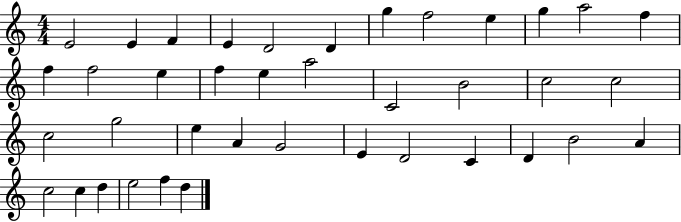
X:1
T:
M:4/4
L:1/8
K:C
E4 E2 F2 | E2 D4 D2 | g2 f4 e2 | g2 a4 f2 |
f2 f4 e2 | f2 e2 a4 | C4 B4 | c4 c4 |
c4 g4 | e2 A2 G4 | E2 D4 C2 | D2 B4 A2 |
c4 c2 d2 | e4 f2 d2 |]